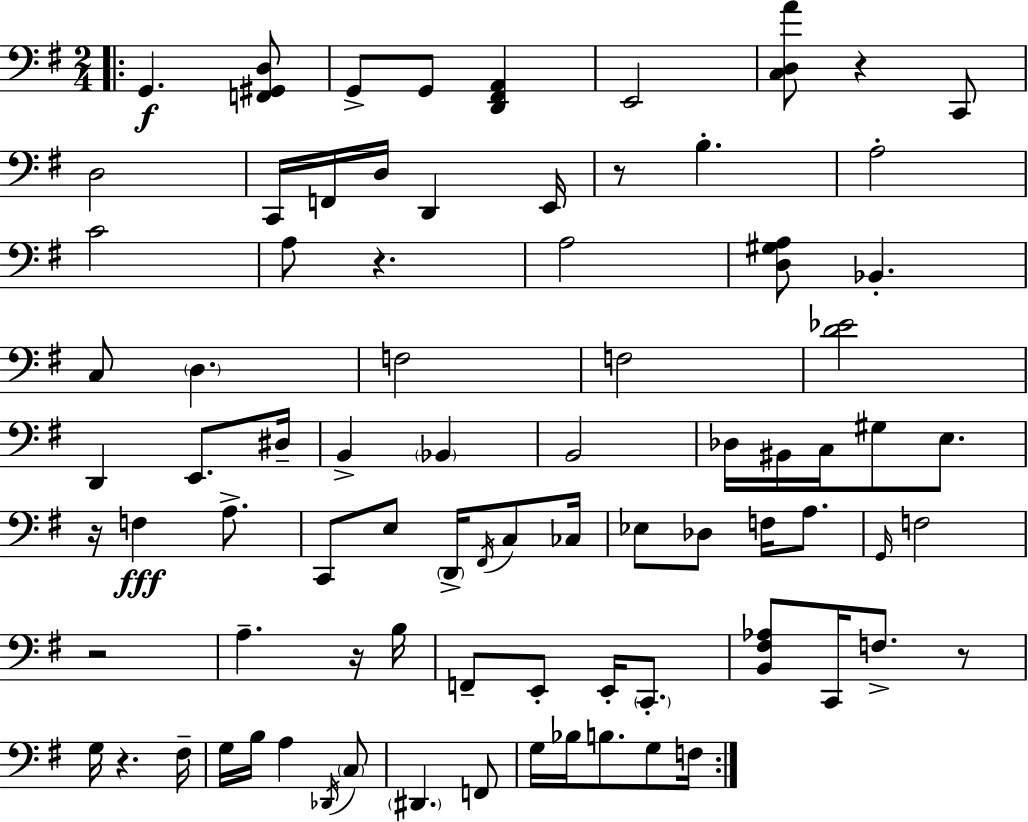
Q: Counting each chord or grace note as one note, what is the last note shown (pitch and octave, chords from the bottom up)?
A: F3